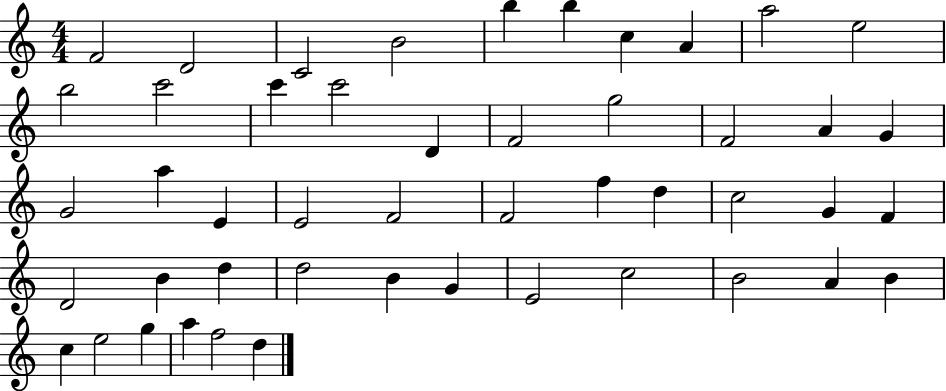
X:1
T:
M:4/4
L:1/8
K:C
F4 D4 | C4 B4 | b2 b2 c2 A2 | a4 e4 |
b4 c'4 | c'2 c'4 D2 | F4 g4 | F4 A2 G2 |
G4 a2 E2 | E4 F4 | F4 f2 d2 | c4 G2 F2 |
D4 B2 d2 | d4 B2 G2 | E4 c4 | B4 A2 B2 |
c2 e4 g2 | a2 f4 d2 |]